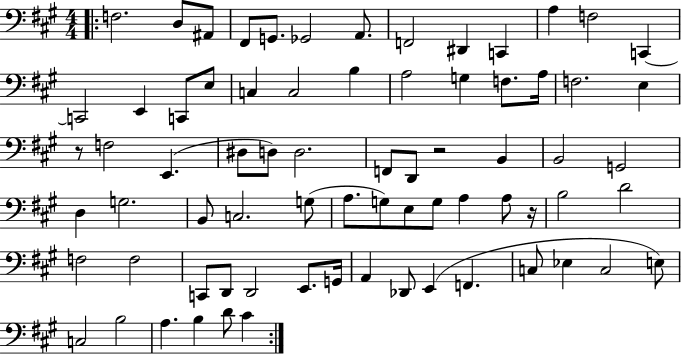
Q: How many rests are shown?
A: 3